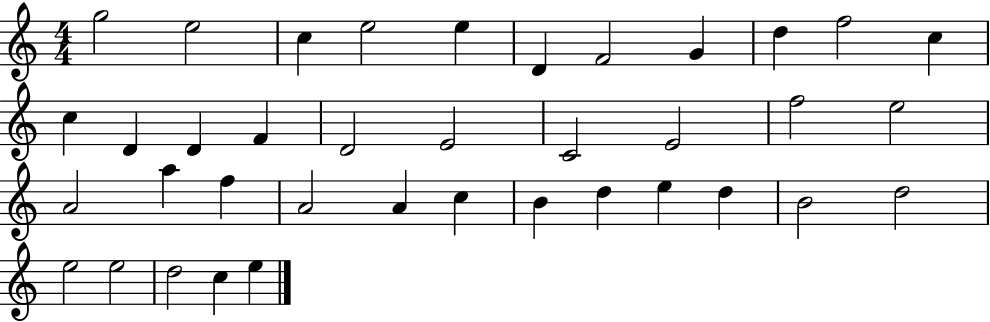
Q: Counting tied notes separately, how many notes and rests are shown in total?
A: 38